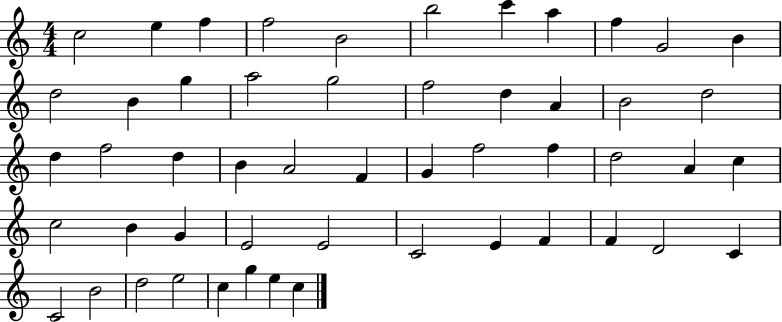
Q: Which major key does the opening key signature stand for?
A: C major